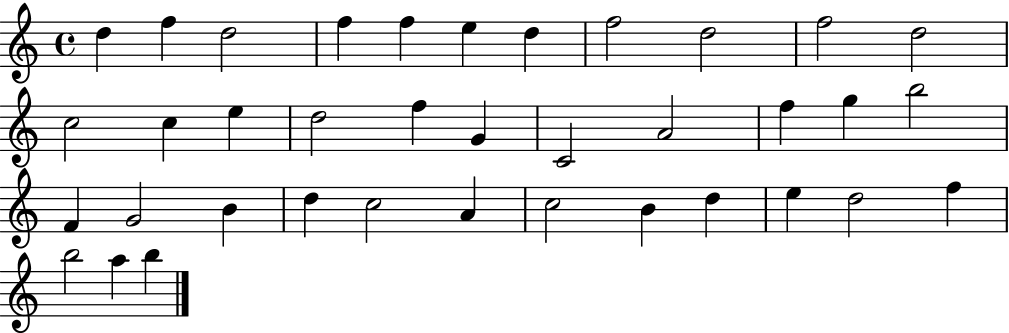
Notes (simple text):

D5/q F5/q D5/h F5/q F5/q E5/q D5/q F5/h D5/h F5/h D5/h C5/h C5/q E5/q D5/h F5/q G4/q C4/h A4/h F5/q G5/q B5/h F4/q G4/h B4/q D5/q C5/h A4/q C5/h B4/q D5/q E5/q D5/h F5/q B5/h A5/q B5/q